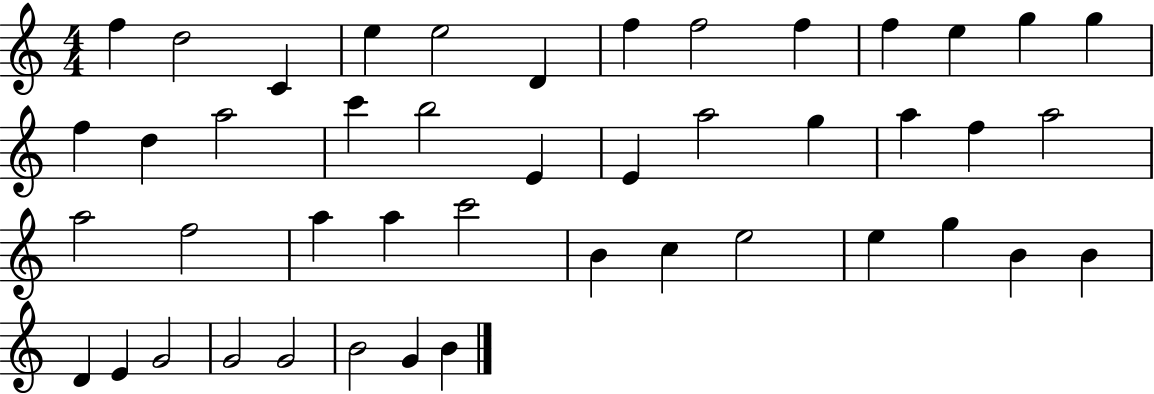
F5/q D5/h C4/q E5/q E5/h D4/q F5/q F5/h F5/q F5/q E5/q G5/q G5/q F5/q D5/q A5/h C6/q B5/h E4/q E4/q A5/h G5/q A5/q F5/q A5/h A5/h F5/h A5/q A5/q C6/h B4/q C5/q E5/h E5/q G5/q B4/q B4/q D4/q E4/q G4/h G4/h G4/h B4/h G4/q B4/q